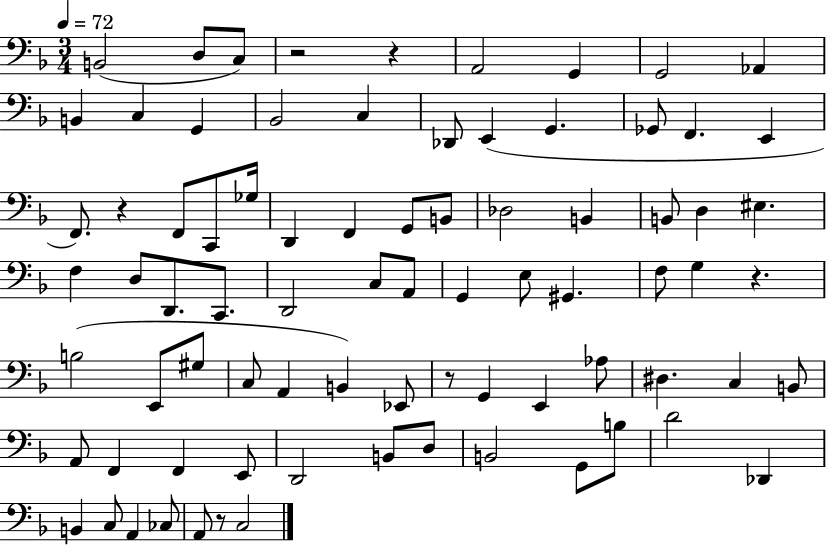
X:1
T:
M:3/4
L:1/8
Q:1/4=72
K:F clef=bass
(=B,,4 D, C,) | z4 z2 | A,,4 G,,2 | G,,4 _A,,2 |
=B,,2 C,2 G,,2 | B,,4 C,2 | _D,, (E,,2 G,,3 | _G,, F,,3 E,,2 |
F,,3/2) z2 F,, C,, _G,/2 | D,,2 F,,2 G,, =B,, | _D,4 =B,,2 | =B,, D,2 ^E,3 |
F,2 D, D,,3/2 C,,3/2 | D,,4 C, A,, | G,,2 E, ^G,,3 | F, G,2 z3 |
(=B,4 E,, ^G, | C, A,,2 =B,,2) _E,, | z G,,2 E,,2 _A, | ^D,3 C,2 =B,, |
A,, F,,2 F,,2 E,, | D,,4 =B,, D, | =B,,4 G,, =B, | D4 _D,,2 |
=B,,2 C, A,,2 _C, | A,, z C,4 |]